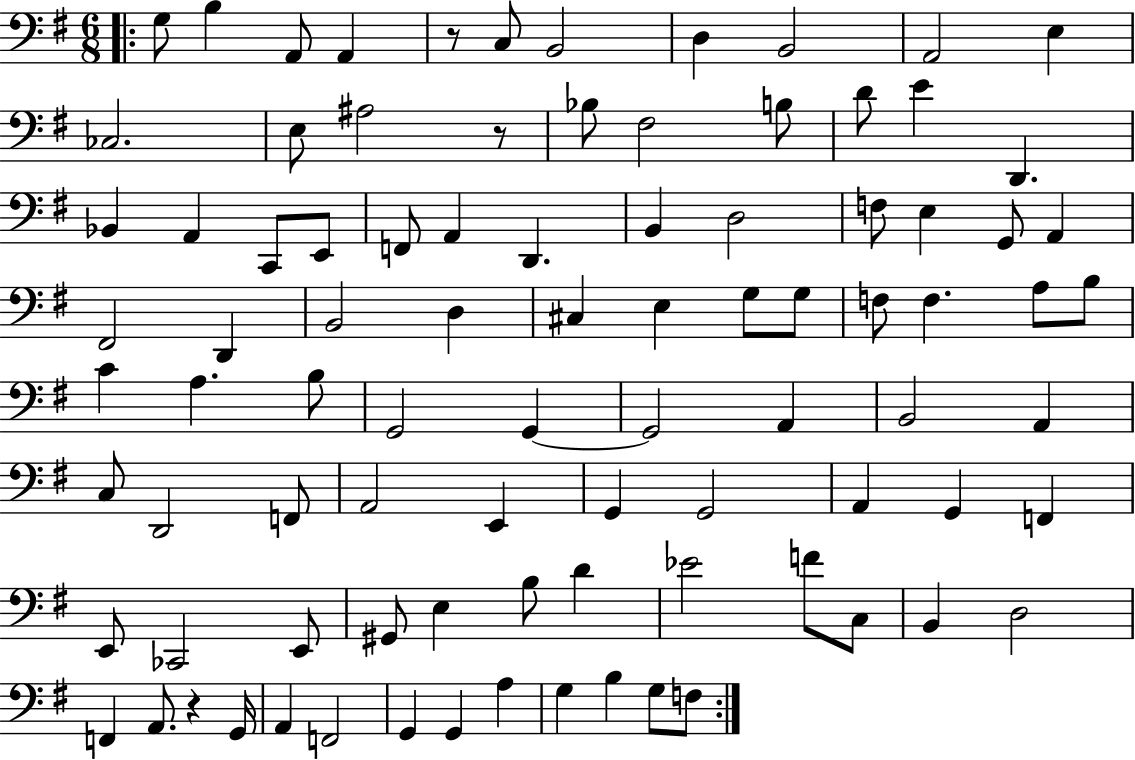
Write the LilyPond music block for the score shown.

{
  \clef bass
  \numericTimeSignature
  \time 6/8
  \key g \major
  \repeat volta 2 { \bar ".|:" g8 b4 a,8 a,4 | r8 c8 b,2 | d4 b,2 | a,2 e4 | \break ces2. | e8 ais2 r8 | bes8 fis2 b8 | d'8 e'4 d,4. | \break bes,4 a,4 c,8 e,8 | f,8 a,4 d,4. | b,4 d2 | f8 e4 g,8 a,4 | \break fis,2 d,4 | b,2 d4 | cis4 e4 g8 g8 | f8 f4. a8 b8 | \break c'4 a4. b8 | g,2 g,4~ | g,2 a,4 | b,2 a,4 | \break c8 d,2 f,8 | a,2 e,4 | g,4 g,2 | a,4 g,4 f,4 | \break e,8 ces,2 e,8 | gis,8 e4 b8 d'4 | ees'2 f'8 c8 | b,4 d2 | \break f,4 a,8. r4 g,16 | a,4 f,2 | g,4 g,4 a4 | g4 b4 g8 f8 | \break }
}